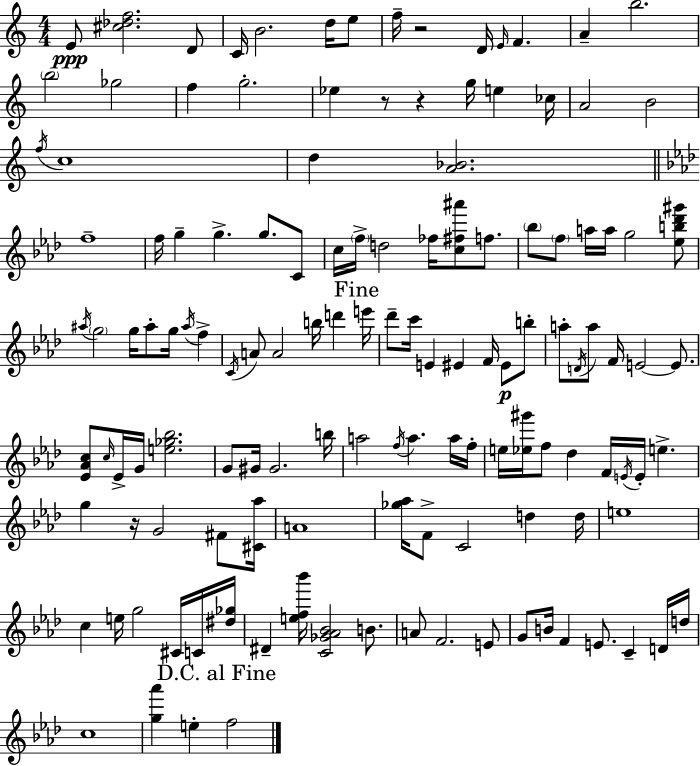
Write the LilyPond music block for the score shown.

{
  \clef treble
  \numericTimeSignature
  \time 4/4
  \key a \minor
  e'8\ppp <cis'' des'' f''>2. d'8 | c'16 b'2. d''16 e''8 | f''16-- r2 d'16 \grace { e'16 } f'4. | a'4-- b''2. | \break \parenthesize b''2 ges''2 | f''4 g''2.-. | ees''4 r8 r4 g''16 e''4 ces''16 | a'2 b'2 | \break \acciaccatura { f''16 } c''1 | d''4 <a' bes'>2. | \bar "||" \break \key aes \major f''1-- | f''16 g''4-- g''4.-> g''8. c'8 | c''16 \parenthesize f''16-> d''2 fes''16 <c'' fis'' ais'''>8 f''8. | \parenthesize bes''8 \parenthesize f''8 a''16 a''16 g''2 <ees'' b'' des''' gis'''>8 | \break \acciaccatura { ais''16 } \parenthesize g''2 g''16 ais''8-. g''16 \acciaccatura { ais''16 } f''4-> | \acciaccatura { c'16 } a'8 a'2 b''16 d'''4 e'''16 | \once \override Score.RehearsalMark.break-visibility = #begin-of-line-invisible \once \override Score.RehearsalMark.self-alignment-X = #RIGHT \mark "Fine" des'''8-- c'''16 e'4 eis'4 f'16 eis'8\p b''8-. | a''8-. \acciaccatura { d'16 } a''8 f'16 e'2~ e'8. | \break <ees' aes' c''>8 \grace { c''16 } ees'16-> g'16 <e'' ges'' bes''>2. | g'8 gis'16 gis'2. b''16 | a''2 \acciaccatura { f''16 } a''4. a''16 f''16-. | e''16 <ees'' gis'''>16 f''8 des''4 f'16 \acciaccatura { e'16 } e'16-. e''4.-> | \break g''4 r16 g'2 fis'8 <cis' aes''>16 | a'1 | <ges'' aes''>16 f'8-> c'2 d''4 d''16 | e''1 | \break c''4 e''16 g''2 cis'16 c'16 <dis'' ges''>16 | dis'4-- <e'' f'' bes'''>16 <c' ges' aes' bes'>2 b'8. | a'8 f'2. e'8 | g'8 b'16 f'4 e'8. c'4-- d'16 d''16 | \break c''1 | <g'' aes'''>4 e''4-. f''2 | \once \override Score.RehearsalMark.break-visibility = #begin-of-line-invisible \once \override Score.RehearsalMark.self-alignment-X = #RIGHT \mark "D.C. al Fine" \bar "|."
}